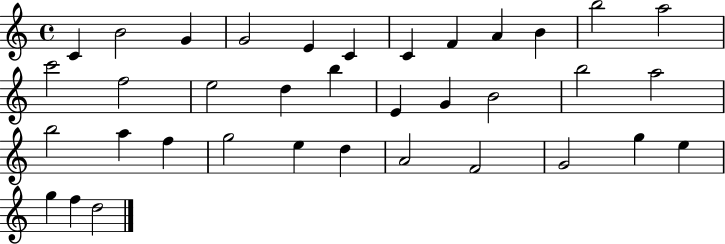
{
  \clef treble
  \time 4/4
  \defaultTimeSignature
  \key c \major
  c'4 b'2 g'4 | g'2 e'4 c'4 | c'4 f'4 a'4 b'4 | b''2 a''2 | \break c'''2 f''2 | e''2 d''4 b''4 | e'4 g'4 b'2 | b''2 a''2 | \break b''2 a''4 f''4 | g''2 e''4 d''4 | a'2 f'2 | g'2 g''4 e''4 | \break g''4 f''4 d''2 | \bar "|."
}